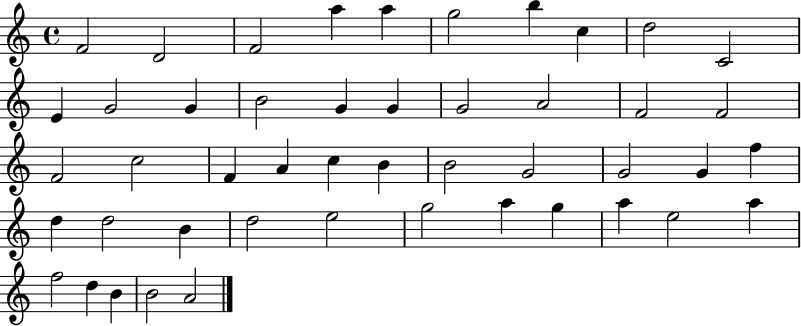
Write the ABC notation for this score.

X:1
T:
M:C
L:1/8
K:C
F4 D4 | F4 a2 a2 | g4 b2 c2 | d4 C4 |
E2 G4 G2 | B4 G2 G2 | G4 A4 | F4 F4 |
F4 c4 | F2 A2 c2 B2 | B4 G4 | G4 G2 f2 |
d2 d4 B2 | d4 e4 | g4 a2 g2 | a2 e4 a2 |
f4 d2 B2 | B4 A4 |]